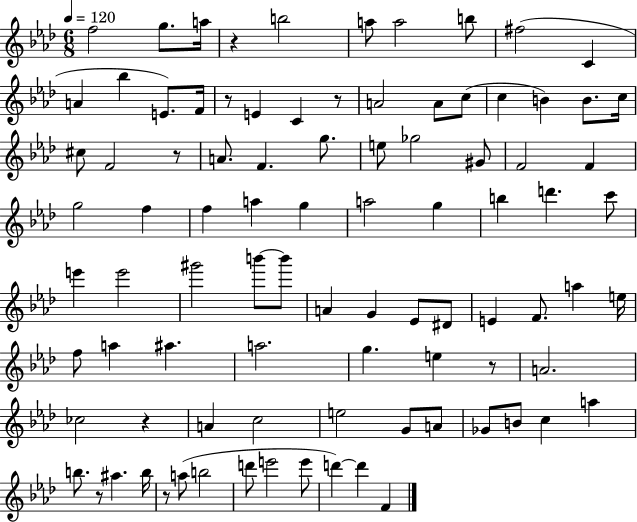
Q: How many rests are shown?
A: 8